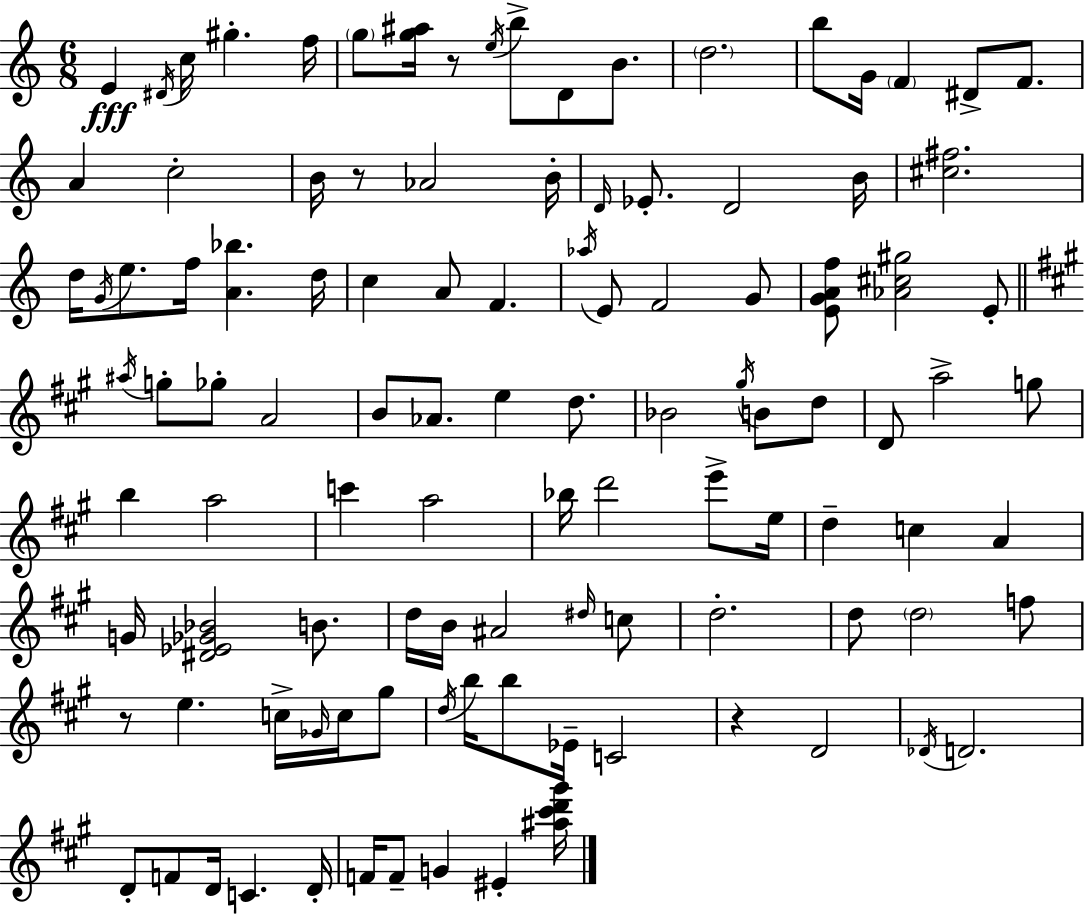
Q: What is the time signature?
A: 6/8